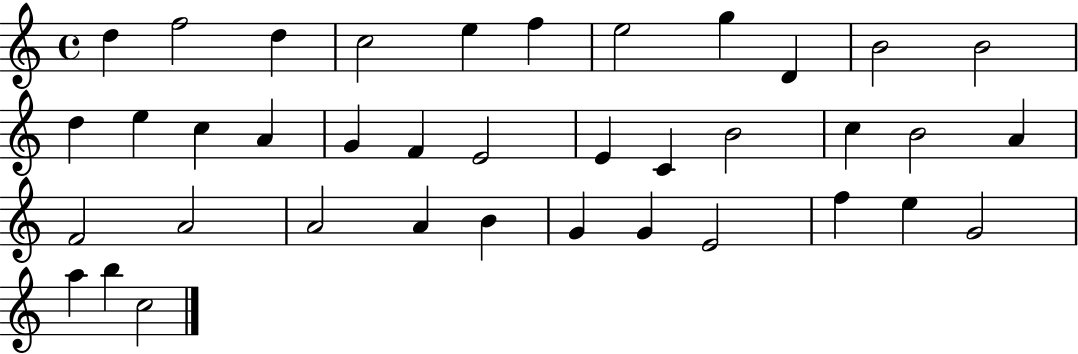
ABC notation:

X:1
T:
M:C
L:1/8
K:C
d2 f4 d2 | c4 e2 f2 | e4 g2 D2 | B4 B4 |
d2 e2 c2 A2 | G2 F2 E4 | E2 C2 B4 | c2 B4 A2 |
F4 A4 | A4 A2 B2 | G2 G2 E4 | f2 e2 G4 |
a2 b2 c4 |]